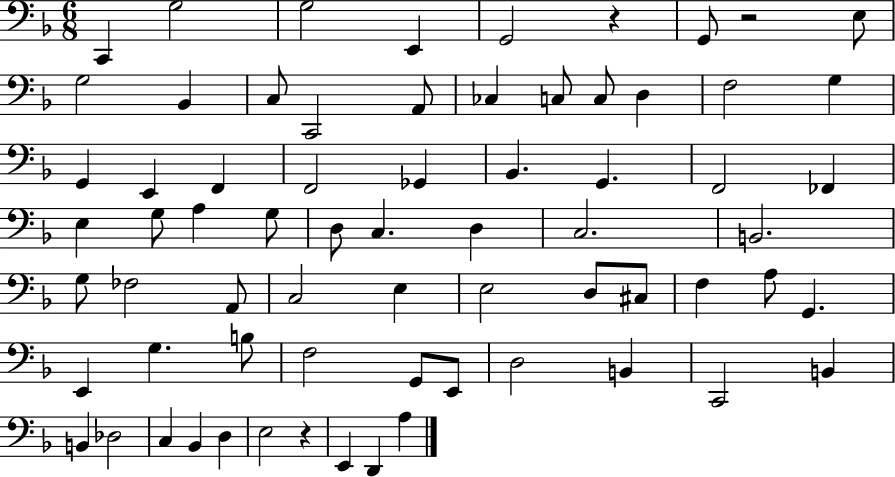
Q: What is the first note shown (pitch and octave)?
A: C2